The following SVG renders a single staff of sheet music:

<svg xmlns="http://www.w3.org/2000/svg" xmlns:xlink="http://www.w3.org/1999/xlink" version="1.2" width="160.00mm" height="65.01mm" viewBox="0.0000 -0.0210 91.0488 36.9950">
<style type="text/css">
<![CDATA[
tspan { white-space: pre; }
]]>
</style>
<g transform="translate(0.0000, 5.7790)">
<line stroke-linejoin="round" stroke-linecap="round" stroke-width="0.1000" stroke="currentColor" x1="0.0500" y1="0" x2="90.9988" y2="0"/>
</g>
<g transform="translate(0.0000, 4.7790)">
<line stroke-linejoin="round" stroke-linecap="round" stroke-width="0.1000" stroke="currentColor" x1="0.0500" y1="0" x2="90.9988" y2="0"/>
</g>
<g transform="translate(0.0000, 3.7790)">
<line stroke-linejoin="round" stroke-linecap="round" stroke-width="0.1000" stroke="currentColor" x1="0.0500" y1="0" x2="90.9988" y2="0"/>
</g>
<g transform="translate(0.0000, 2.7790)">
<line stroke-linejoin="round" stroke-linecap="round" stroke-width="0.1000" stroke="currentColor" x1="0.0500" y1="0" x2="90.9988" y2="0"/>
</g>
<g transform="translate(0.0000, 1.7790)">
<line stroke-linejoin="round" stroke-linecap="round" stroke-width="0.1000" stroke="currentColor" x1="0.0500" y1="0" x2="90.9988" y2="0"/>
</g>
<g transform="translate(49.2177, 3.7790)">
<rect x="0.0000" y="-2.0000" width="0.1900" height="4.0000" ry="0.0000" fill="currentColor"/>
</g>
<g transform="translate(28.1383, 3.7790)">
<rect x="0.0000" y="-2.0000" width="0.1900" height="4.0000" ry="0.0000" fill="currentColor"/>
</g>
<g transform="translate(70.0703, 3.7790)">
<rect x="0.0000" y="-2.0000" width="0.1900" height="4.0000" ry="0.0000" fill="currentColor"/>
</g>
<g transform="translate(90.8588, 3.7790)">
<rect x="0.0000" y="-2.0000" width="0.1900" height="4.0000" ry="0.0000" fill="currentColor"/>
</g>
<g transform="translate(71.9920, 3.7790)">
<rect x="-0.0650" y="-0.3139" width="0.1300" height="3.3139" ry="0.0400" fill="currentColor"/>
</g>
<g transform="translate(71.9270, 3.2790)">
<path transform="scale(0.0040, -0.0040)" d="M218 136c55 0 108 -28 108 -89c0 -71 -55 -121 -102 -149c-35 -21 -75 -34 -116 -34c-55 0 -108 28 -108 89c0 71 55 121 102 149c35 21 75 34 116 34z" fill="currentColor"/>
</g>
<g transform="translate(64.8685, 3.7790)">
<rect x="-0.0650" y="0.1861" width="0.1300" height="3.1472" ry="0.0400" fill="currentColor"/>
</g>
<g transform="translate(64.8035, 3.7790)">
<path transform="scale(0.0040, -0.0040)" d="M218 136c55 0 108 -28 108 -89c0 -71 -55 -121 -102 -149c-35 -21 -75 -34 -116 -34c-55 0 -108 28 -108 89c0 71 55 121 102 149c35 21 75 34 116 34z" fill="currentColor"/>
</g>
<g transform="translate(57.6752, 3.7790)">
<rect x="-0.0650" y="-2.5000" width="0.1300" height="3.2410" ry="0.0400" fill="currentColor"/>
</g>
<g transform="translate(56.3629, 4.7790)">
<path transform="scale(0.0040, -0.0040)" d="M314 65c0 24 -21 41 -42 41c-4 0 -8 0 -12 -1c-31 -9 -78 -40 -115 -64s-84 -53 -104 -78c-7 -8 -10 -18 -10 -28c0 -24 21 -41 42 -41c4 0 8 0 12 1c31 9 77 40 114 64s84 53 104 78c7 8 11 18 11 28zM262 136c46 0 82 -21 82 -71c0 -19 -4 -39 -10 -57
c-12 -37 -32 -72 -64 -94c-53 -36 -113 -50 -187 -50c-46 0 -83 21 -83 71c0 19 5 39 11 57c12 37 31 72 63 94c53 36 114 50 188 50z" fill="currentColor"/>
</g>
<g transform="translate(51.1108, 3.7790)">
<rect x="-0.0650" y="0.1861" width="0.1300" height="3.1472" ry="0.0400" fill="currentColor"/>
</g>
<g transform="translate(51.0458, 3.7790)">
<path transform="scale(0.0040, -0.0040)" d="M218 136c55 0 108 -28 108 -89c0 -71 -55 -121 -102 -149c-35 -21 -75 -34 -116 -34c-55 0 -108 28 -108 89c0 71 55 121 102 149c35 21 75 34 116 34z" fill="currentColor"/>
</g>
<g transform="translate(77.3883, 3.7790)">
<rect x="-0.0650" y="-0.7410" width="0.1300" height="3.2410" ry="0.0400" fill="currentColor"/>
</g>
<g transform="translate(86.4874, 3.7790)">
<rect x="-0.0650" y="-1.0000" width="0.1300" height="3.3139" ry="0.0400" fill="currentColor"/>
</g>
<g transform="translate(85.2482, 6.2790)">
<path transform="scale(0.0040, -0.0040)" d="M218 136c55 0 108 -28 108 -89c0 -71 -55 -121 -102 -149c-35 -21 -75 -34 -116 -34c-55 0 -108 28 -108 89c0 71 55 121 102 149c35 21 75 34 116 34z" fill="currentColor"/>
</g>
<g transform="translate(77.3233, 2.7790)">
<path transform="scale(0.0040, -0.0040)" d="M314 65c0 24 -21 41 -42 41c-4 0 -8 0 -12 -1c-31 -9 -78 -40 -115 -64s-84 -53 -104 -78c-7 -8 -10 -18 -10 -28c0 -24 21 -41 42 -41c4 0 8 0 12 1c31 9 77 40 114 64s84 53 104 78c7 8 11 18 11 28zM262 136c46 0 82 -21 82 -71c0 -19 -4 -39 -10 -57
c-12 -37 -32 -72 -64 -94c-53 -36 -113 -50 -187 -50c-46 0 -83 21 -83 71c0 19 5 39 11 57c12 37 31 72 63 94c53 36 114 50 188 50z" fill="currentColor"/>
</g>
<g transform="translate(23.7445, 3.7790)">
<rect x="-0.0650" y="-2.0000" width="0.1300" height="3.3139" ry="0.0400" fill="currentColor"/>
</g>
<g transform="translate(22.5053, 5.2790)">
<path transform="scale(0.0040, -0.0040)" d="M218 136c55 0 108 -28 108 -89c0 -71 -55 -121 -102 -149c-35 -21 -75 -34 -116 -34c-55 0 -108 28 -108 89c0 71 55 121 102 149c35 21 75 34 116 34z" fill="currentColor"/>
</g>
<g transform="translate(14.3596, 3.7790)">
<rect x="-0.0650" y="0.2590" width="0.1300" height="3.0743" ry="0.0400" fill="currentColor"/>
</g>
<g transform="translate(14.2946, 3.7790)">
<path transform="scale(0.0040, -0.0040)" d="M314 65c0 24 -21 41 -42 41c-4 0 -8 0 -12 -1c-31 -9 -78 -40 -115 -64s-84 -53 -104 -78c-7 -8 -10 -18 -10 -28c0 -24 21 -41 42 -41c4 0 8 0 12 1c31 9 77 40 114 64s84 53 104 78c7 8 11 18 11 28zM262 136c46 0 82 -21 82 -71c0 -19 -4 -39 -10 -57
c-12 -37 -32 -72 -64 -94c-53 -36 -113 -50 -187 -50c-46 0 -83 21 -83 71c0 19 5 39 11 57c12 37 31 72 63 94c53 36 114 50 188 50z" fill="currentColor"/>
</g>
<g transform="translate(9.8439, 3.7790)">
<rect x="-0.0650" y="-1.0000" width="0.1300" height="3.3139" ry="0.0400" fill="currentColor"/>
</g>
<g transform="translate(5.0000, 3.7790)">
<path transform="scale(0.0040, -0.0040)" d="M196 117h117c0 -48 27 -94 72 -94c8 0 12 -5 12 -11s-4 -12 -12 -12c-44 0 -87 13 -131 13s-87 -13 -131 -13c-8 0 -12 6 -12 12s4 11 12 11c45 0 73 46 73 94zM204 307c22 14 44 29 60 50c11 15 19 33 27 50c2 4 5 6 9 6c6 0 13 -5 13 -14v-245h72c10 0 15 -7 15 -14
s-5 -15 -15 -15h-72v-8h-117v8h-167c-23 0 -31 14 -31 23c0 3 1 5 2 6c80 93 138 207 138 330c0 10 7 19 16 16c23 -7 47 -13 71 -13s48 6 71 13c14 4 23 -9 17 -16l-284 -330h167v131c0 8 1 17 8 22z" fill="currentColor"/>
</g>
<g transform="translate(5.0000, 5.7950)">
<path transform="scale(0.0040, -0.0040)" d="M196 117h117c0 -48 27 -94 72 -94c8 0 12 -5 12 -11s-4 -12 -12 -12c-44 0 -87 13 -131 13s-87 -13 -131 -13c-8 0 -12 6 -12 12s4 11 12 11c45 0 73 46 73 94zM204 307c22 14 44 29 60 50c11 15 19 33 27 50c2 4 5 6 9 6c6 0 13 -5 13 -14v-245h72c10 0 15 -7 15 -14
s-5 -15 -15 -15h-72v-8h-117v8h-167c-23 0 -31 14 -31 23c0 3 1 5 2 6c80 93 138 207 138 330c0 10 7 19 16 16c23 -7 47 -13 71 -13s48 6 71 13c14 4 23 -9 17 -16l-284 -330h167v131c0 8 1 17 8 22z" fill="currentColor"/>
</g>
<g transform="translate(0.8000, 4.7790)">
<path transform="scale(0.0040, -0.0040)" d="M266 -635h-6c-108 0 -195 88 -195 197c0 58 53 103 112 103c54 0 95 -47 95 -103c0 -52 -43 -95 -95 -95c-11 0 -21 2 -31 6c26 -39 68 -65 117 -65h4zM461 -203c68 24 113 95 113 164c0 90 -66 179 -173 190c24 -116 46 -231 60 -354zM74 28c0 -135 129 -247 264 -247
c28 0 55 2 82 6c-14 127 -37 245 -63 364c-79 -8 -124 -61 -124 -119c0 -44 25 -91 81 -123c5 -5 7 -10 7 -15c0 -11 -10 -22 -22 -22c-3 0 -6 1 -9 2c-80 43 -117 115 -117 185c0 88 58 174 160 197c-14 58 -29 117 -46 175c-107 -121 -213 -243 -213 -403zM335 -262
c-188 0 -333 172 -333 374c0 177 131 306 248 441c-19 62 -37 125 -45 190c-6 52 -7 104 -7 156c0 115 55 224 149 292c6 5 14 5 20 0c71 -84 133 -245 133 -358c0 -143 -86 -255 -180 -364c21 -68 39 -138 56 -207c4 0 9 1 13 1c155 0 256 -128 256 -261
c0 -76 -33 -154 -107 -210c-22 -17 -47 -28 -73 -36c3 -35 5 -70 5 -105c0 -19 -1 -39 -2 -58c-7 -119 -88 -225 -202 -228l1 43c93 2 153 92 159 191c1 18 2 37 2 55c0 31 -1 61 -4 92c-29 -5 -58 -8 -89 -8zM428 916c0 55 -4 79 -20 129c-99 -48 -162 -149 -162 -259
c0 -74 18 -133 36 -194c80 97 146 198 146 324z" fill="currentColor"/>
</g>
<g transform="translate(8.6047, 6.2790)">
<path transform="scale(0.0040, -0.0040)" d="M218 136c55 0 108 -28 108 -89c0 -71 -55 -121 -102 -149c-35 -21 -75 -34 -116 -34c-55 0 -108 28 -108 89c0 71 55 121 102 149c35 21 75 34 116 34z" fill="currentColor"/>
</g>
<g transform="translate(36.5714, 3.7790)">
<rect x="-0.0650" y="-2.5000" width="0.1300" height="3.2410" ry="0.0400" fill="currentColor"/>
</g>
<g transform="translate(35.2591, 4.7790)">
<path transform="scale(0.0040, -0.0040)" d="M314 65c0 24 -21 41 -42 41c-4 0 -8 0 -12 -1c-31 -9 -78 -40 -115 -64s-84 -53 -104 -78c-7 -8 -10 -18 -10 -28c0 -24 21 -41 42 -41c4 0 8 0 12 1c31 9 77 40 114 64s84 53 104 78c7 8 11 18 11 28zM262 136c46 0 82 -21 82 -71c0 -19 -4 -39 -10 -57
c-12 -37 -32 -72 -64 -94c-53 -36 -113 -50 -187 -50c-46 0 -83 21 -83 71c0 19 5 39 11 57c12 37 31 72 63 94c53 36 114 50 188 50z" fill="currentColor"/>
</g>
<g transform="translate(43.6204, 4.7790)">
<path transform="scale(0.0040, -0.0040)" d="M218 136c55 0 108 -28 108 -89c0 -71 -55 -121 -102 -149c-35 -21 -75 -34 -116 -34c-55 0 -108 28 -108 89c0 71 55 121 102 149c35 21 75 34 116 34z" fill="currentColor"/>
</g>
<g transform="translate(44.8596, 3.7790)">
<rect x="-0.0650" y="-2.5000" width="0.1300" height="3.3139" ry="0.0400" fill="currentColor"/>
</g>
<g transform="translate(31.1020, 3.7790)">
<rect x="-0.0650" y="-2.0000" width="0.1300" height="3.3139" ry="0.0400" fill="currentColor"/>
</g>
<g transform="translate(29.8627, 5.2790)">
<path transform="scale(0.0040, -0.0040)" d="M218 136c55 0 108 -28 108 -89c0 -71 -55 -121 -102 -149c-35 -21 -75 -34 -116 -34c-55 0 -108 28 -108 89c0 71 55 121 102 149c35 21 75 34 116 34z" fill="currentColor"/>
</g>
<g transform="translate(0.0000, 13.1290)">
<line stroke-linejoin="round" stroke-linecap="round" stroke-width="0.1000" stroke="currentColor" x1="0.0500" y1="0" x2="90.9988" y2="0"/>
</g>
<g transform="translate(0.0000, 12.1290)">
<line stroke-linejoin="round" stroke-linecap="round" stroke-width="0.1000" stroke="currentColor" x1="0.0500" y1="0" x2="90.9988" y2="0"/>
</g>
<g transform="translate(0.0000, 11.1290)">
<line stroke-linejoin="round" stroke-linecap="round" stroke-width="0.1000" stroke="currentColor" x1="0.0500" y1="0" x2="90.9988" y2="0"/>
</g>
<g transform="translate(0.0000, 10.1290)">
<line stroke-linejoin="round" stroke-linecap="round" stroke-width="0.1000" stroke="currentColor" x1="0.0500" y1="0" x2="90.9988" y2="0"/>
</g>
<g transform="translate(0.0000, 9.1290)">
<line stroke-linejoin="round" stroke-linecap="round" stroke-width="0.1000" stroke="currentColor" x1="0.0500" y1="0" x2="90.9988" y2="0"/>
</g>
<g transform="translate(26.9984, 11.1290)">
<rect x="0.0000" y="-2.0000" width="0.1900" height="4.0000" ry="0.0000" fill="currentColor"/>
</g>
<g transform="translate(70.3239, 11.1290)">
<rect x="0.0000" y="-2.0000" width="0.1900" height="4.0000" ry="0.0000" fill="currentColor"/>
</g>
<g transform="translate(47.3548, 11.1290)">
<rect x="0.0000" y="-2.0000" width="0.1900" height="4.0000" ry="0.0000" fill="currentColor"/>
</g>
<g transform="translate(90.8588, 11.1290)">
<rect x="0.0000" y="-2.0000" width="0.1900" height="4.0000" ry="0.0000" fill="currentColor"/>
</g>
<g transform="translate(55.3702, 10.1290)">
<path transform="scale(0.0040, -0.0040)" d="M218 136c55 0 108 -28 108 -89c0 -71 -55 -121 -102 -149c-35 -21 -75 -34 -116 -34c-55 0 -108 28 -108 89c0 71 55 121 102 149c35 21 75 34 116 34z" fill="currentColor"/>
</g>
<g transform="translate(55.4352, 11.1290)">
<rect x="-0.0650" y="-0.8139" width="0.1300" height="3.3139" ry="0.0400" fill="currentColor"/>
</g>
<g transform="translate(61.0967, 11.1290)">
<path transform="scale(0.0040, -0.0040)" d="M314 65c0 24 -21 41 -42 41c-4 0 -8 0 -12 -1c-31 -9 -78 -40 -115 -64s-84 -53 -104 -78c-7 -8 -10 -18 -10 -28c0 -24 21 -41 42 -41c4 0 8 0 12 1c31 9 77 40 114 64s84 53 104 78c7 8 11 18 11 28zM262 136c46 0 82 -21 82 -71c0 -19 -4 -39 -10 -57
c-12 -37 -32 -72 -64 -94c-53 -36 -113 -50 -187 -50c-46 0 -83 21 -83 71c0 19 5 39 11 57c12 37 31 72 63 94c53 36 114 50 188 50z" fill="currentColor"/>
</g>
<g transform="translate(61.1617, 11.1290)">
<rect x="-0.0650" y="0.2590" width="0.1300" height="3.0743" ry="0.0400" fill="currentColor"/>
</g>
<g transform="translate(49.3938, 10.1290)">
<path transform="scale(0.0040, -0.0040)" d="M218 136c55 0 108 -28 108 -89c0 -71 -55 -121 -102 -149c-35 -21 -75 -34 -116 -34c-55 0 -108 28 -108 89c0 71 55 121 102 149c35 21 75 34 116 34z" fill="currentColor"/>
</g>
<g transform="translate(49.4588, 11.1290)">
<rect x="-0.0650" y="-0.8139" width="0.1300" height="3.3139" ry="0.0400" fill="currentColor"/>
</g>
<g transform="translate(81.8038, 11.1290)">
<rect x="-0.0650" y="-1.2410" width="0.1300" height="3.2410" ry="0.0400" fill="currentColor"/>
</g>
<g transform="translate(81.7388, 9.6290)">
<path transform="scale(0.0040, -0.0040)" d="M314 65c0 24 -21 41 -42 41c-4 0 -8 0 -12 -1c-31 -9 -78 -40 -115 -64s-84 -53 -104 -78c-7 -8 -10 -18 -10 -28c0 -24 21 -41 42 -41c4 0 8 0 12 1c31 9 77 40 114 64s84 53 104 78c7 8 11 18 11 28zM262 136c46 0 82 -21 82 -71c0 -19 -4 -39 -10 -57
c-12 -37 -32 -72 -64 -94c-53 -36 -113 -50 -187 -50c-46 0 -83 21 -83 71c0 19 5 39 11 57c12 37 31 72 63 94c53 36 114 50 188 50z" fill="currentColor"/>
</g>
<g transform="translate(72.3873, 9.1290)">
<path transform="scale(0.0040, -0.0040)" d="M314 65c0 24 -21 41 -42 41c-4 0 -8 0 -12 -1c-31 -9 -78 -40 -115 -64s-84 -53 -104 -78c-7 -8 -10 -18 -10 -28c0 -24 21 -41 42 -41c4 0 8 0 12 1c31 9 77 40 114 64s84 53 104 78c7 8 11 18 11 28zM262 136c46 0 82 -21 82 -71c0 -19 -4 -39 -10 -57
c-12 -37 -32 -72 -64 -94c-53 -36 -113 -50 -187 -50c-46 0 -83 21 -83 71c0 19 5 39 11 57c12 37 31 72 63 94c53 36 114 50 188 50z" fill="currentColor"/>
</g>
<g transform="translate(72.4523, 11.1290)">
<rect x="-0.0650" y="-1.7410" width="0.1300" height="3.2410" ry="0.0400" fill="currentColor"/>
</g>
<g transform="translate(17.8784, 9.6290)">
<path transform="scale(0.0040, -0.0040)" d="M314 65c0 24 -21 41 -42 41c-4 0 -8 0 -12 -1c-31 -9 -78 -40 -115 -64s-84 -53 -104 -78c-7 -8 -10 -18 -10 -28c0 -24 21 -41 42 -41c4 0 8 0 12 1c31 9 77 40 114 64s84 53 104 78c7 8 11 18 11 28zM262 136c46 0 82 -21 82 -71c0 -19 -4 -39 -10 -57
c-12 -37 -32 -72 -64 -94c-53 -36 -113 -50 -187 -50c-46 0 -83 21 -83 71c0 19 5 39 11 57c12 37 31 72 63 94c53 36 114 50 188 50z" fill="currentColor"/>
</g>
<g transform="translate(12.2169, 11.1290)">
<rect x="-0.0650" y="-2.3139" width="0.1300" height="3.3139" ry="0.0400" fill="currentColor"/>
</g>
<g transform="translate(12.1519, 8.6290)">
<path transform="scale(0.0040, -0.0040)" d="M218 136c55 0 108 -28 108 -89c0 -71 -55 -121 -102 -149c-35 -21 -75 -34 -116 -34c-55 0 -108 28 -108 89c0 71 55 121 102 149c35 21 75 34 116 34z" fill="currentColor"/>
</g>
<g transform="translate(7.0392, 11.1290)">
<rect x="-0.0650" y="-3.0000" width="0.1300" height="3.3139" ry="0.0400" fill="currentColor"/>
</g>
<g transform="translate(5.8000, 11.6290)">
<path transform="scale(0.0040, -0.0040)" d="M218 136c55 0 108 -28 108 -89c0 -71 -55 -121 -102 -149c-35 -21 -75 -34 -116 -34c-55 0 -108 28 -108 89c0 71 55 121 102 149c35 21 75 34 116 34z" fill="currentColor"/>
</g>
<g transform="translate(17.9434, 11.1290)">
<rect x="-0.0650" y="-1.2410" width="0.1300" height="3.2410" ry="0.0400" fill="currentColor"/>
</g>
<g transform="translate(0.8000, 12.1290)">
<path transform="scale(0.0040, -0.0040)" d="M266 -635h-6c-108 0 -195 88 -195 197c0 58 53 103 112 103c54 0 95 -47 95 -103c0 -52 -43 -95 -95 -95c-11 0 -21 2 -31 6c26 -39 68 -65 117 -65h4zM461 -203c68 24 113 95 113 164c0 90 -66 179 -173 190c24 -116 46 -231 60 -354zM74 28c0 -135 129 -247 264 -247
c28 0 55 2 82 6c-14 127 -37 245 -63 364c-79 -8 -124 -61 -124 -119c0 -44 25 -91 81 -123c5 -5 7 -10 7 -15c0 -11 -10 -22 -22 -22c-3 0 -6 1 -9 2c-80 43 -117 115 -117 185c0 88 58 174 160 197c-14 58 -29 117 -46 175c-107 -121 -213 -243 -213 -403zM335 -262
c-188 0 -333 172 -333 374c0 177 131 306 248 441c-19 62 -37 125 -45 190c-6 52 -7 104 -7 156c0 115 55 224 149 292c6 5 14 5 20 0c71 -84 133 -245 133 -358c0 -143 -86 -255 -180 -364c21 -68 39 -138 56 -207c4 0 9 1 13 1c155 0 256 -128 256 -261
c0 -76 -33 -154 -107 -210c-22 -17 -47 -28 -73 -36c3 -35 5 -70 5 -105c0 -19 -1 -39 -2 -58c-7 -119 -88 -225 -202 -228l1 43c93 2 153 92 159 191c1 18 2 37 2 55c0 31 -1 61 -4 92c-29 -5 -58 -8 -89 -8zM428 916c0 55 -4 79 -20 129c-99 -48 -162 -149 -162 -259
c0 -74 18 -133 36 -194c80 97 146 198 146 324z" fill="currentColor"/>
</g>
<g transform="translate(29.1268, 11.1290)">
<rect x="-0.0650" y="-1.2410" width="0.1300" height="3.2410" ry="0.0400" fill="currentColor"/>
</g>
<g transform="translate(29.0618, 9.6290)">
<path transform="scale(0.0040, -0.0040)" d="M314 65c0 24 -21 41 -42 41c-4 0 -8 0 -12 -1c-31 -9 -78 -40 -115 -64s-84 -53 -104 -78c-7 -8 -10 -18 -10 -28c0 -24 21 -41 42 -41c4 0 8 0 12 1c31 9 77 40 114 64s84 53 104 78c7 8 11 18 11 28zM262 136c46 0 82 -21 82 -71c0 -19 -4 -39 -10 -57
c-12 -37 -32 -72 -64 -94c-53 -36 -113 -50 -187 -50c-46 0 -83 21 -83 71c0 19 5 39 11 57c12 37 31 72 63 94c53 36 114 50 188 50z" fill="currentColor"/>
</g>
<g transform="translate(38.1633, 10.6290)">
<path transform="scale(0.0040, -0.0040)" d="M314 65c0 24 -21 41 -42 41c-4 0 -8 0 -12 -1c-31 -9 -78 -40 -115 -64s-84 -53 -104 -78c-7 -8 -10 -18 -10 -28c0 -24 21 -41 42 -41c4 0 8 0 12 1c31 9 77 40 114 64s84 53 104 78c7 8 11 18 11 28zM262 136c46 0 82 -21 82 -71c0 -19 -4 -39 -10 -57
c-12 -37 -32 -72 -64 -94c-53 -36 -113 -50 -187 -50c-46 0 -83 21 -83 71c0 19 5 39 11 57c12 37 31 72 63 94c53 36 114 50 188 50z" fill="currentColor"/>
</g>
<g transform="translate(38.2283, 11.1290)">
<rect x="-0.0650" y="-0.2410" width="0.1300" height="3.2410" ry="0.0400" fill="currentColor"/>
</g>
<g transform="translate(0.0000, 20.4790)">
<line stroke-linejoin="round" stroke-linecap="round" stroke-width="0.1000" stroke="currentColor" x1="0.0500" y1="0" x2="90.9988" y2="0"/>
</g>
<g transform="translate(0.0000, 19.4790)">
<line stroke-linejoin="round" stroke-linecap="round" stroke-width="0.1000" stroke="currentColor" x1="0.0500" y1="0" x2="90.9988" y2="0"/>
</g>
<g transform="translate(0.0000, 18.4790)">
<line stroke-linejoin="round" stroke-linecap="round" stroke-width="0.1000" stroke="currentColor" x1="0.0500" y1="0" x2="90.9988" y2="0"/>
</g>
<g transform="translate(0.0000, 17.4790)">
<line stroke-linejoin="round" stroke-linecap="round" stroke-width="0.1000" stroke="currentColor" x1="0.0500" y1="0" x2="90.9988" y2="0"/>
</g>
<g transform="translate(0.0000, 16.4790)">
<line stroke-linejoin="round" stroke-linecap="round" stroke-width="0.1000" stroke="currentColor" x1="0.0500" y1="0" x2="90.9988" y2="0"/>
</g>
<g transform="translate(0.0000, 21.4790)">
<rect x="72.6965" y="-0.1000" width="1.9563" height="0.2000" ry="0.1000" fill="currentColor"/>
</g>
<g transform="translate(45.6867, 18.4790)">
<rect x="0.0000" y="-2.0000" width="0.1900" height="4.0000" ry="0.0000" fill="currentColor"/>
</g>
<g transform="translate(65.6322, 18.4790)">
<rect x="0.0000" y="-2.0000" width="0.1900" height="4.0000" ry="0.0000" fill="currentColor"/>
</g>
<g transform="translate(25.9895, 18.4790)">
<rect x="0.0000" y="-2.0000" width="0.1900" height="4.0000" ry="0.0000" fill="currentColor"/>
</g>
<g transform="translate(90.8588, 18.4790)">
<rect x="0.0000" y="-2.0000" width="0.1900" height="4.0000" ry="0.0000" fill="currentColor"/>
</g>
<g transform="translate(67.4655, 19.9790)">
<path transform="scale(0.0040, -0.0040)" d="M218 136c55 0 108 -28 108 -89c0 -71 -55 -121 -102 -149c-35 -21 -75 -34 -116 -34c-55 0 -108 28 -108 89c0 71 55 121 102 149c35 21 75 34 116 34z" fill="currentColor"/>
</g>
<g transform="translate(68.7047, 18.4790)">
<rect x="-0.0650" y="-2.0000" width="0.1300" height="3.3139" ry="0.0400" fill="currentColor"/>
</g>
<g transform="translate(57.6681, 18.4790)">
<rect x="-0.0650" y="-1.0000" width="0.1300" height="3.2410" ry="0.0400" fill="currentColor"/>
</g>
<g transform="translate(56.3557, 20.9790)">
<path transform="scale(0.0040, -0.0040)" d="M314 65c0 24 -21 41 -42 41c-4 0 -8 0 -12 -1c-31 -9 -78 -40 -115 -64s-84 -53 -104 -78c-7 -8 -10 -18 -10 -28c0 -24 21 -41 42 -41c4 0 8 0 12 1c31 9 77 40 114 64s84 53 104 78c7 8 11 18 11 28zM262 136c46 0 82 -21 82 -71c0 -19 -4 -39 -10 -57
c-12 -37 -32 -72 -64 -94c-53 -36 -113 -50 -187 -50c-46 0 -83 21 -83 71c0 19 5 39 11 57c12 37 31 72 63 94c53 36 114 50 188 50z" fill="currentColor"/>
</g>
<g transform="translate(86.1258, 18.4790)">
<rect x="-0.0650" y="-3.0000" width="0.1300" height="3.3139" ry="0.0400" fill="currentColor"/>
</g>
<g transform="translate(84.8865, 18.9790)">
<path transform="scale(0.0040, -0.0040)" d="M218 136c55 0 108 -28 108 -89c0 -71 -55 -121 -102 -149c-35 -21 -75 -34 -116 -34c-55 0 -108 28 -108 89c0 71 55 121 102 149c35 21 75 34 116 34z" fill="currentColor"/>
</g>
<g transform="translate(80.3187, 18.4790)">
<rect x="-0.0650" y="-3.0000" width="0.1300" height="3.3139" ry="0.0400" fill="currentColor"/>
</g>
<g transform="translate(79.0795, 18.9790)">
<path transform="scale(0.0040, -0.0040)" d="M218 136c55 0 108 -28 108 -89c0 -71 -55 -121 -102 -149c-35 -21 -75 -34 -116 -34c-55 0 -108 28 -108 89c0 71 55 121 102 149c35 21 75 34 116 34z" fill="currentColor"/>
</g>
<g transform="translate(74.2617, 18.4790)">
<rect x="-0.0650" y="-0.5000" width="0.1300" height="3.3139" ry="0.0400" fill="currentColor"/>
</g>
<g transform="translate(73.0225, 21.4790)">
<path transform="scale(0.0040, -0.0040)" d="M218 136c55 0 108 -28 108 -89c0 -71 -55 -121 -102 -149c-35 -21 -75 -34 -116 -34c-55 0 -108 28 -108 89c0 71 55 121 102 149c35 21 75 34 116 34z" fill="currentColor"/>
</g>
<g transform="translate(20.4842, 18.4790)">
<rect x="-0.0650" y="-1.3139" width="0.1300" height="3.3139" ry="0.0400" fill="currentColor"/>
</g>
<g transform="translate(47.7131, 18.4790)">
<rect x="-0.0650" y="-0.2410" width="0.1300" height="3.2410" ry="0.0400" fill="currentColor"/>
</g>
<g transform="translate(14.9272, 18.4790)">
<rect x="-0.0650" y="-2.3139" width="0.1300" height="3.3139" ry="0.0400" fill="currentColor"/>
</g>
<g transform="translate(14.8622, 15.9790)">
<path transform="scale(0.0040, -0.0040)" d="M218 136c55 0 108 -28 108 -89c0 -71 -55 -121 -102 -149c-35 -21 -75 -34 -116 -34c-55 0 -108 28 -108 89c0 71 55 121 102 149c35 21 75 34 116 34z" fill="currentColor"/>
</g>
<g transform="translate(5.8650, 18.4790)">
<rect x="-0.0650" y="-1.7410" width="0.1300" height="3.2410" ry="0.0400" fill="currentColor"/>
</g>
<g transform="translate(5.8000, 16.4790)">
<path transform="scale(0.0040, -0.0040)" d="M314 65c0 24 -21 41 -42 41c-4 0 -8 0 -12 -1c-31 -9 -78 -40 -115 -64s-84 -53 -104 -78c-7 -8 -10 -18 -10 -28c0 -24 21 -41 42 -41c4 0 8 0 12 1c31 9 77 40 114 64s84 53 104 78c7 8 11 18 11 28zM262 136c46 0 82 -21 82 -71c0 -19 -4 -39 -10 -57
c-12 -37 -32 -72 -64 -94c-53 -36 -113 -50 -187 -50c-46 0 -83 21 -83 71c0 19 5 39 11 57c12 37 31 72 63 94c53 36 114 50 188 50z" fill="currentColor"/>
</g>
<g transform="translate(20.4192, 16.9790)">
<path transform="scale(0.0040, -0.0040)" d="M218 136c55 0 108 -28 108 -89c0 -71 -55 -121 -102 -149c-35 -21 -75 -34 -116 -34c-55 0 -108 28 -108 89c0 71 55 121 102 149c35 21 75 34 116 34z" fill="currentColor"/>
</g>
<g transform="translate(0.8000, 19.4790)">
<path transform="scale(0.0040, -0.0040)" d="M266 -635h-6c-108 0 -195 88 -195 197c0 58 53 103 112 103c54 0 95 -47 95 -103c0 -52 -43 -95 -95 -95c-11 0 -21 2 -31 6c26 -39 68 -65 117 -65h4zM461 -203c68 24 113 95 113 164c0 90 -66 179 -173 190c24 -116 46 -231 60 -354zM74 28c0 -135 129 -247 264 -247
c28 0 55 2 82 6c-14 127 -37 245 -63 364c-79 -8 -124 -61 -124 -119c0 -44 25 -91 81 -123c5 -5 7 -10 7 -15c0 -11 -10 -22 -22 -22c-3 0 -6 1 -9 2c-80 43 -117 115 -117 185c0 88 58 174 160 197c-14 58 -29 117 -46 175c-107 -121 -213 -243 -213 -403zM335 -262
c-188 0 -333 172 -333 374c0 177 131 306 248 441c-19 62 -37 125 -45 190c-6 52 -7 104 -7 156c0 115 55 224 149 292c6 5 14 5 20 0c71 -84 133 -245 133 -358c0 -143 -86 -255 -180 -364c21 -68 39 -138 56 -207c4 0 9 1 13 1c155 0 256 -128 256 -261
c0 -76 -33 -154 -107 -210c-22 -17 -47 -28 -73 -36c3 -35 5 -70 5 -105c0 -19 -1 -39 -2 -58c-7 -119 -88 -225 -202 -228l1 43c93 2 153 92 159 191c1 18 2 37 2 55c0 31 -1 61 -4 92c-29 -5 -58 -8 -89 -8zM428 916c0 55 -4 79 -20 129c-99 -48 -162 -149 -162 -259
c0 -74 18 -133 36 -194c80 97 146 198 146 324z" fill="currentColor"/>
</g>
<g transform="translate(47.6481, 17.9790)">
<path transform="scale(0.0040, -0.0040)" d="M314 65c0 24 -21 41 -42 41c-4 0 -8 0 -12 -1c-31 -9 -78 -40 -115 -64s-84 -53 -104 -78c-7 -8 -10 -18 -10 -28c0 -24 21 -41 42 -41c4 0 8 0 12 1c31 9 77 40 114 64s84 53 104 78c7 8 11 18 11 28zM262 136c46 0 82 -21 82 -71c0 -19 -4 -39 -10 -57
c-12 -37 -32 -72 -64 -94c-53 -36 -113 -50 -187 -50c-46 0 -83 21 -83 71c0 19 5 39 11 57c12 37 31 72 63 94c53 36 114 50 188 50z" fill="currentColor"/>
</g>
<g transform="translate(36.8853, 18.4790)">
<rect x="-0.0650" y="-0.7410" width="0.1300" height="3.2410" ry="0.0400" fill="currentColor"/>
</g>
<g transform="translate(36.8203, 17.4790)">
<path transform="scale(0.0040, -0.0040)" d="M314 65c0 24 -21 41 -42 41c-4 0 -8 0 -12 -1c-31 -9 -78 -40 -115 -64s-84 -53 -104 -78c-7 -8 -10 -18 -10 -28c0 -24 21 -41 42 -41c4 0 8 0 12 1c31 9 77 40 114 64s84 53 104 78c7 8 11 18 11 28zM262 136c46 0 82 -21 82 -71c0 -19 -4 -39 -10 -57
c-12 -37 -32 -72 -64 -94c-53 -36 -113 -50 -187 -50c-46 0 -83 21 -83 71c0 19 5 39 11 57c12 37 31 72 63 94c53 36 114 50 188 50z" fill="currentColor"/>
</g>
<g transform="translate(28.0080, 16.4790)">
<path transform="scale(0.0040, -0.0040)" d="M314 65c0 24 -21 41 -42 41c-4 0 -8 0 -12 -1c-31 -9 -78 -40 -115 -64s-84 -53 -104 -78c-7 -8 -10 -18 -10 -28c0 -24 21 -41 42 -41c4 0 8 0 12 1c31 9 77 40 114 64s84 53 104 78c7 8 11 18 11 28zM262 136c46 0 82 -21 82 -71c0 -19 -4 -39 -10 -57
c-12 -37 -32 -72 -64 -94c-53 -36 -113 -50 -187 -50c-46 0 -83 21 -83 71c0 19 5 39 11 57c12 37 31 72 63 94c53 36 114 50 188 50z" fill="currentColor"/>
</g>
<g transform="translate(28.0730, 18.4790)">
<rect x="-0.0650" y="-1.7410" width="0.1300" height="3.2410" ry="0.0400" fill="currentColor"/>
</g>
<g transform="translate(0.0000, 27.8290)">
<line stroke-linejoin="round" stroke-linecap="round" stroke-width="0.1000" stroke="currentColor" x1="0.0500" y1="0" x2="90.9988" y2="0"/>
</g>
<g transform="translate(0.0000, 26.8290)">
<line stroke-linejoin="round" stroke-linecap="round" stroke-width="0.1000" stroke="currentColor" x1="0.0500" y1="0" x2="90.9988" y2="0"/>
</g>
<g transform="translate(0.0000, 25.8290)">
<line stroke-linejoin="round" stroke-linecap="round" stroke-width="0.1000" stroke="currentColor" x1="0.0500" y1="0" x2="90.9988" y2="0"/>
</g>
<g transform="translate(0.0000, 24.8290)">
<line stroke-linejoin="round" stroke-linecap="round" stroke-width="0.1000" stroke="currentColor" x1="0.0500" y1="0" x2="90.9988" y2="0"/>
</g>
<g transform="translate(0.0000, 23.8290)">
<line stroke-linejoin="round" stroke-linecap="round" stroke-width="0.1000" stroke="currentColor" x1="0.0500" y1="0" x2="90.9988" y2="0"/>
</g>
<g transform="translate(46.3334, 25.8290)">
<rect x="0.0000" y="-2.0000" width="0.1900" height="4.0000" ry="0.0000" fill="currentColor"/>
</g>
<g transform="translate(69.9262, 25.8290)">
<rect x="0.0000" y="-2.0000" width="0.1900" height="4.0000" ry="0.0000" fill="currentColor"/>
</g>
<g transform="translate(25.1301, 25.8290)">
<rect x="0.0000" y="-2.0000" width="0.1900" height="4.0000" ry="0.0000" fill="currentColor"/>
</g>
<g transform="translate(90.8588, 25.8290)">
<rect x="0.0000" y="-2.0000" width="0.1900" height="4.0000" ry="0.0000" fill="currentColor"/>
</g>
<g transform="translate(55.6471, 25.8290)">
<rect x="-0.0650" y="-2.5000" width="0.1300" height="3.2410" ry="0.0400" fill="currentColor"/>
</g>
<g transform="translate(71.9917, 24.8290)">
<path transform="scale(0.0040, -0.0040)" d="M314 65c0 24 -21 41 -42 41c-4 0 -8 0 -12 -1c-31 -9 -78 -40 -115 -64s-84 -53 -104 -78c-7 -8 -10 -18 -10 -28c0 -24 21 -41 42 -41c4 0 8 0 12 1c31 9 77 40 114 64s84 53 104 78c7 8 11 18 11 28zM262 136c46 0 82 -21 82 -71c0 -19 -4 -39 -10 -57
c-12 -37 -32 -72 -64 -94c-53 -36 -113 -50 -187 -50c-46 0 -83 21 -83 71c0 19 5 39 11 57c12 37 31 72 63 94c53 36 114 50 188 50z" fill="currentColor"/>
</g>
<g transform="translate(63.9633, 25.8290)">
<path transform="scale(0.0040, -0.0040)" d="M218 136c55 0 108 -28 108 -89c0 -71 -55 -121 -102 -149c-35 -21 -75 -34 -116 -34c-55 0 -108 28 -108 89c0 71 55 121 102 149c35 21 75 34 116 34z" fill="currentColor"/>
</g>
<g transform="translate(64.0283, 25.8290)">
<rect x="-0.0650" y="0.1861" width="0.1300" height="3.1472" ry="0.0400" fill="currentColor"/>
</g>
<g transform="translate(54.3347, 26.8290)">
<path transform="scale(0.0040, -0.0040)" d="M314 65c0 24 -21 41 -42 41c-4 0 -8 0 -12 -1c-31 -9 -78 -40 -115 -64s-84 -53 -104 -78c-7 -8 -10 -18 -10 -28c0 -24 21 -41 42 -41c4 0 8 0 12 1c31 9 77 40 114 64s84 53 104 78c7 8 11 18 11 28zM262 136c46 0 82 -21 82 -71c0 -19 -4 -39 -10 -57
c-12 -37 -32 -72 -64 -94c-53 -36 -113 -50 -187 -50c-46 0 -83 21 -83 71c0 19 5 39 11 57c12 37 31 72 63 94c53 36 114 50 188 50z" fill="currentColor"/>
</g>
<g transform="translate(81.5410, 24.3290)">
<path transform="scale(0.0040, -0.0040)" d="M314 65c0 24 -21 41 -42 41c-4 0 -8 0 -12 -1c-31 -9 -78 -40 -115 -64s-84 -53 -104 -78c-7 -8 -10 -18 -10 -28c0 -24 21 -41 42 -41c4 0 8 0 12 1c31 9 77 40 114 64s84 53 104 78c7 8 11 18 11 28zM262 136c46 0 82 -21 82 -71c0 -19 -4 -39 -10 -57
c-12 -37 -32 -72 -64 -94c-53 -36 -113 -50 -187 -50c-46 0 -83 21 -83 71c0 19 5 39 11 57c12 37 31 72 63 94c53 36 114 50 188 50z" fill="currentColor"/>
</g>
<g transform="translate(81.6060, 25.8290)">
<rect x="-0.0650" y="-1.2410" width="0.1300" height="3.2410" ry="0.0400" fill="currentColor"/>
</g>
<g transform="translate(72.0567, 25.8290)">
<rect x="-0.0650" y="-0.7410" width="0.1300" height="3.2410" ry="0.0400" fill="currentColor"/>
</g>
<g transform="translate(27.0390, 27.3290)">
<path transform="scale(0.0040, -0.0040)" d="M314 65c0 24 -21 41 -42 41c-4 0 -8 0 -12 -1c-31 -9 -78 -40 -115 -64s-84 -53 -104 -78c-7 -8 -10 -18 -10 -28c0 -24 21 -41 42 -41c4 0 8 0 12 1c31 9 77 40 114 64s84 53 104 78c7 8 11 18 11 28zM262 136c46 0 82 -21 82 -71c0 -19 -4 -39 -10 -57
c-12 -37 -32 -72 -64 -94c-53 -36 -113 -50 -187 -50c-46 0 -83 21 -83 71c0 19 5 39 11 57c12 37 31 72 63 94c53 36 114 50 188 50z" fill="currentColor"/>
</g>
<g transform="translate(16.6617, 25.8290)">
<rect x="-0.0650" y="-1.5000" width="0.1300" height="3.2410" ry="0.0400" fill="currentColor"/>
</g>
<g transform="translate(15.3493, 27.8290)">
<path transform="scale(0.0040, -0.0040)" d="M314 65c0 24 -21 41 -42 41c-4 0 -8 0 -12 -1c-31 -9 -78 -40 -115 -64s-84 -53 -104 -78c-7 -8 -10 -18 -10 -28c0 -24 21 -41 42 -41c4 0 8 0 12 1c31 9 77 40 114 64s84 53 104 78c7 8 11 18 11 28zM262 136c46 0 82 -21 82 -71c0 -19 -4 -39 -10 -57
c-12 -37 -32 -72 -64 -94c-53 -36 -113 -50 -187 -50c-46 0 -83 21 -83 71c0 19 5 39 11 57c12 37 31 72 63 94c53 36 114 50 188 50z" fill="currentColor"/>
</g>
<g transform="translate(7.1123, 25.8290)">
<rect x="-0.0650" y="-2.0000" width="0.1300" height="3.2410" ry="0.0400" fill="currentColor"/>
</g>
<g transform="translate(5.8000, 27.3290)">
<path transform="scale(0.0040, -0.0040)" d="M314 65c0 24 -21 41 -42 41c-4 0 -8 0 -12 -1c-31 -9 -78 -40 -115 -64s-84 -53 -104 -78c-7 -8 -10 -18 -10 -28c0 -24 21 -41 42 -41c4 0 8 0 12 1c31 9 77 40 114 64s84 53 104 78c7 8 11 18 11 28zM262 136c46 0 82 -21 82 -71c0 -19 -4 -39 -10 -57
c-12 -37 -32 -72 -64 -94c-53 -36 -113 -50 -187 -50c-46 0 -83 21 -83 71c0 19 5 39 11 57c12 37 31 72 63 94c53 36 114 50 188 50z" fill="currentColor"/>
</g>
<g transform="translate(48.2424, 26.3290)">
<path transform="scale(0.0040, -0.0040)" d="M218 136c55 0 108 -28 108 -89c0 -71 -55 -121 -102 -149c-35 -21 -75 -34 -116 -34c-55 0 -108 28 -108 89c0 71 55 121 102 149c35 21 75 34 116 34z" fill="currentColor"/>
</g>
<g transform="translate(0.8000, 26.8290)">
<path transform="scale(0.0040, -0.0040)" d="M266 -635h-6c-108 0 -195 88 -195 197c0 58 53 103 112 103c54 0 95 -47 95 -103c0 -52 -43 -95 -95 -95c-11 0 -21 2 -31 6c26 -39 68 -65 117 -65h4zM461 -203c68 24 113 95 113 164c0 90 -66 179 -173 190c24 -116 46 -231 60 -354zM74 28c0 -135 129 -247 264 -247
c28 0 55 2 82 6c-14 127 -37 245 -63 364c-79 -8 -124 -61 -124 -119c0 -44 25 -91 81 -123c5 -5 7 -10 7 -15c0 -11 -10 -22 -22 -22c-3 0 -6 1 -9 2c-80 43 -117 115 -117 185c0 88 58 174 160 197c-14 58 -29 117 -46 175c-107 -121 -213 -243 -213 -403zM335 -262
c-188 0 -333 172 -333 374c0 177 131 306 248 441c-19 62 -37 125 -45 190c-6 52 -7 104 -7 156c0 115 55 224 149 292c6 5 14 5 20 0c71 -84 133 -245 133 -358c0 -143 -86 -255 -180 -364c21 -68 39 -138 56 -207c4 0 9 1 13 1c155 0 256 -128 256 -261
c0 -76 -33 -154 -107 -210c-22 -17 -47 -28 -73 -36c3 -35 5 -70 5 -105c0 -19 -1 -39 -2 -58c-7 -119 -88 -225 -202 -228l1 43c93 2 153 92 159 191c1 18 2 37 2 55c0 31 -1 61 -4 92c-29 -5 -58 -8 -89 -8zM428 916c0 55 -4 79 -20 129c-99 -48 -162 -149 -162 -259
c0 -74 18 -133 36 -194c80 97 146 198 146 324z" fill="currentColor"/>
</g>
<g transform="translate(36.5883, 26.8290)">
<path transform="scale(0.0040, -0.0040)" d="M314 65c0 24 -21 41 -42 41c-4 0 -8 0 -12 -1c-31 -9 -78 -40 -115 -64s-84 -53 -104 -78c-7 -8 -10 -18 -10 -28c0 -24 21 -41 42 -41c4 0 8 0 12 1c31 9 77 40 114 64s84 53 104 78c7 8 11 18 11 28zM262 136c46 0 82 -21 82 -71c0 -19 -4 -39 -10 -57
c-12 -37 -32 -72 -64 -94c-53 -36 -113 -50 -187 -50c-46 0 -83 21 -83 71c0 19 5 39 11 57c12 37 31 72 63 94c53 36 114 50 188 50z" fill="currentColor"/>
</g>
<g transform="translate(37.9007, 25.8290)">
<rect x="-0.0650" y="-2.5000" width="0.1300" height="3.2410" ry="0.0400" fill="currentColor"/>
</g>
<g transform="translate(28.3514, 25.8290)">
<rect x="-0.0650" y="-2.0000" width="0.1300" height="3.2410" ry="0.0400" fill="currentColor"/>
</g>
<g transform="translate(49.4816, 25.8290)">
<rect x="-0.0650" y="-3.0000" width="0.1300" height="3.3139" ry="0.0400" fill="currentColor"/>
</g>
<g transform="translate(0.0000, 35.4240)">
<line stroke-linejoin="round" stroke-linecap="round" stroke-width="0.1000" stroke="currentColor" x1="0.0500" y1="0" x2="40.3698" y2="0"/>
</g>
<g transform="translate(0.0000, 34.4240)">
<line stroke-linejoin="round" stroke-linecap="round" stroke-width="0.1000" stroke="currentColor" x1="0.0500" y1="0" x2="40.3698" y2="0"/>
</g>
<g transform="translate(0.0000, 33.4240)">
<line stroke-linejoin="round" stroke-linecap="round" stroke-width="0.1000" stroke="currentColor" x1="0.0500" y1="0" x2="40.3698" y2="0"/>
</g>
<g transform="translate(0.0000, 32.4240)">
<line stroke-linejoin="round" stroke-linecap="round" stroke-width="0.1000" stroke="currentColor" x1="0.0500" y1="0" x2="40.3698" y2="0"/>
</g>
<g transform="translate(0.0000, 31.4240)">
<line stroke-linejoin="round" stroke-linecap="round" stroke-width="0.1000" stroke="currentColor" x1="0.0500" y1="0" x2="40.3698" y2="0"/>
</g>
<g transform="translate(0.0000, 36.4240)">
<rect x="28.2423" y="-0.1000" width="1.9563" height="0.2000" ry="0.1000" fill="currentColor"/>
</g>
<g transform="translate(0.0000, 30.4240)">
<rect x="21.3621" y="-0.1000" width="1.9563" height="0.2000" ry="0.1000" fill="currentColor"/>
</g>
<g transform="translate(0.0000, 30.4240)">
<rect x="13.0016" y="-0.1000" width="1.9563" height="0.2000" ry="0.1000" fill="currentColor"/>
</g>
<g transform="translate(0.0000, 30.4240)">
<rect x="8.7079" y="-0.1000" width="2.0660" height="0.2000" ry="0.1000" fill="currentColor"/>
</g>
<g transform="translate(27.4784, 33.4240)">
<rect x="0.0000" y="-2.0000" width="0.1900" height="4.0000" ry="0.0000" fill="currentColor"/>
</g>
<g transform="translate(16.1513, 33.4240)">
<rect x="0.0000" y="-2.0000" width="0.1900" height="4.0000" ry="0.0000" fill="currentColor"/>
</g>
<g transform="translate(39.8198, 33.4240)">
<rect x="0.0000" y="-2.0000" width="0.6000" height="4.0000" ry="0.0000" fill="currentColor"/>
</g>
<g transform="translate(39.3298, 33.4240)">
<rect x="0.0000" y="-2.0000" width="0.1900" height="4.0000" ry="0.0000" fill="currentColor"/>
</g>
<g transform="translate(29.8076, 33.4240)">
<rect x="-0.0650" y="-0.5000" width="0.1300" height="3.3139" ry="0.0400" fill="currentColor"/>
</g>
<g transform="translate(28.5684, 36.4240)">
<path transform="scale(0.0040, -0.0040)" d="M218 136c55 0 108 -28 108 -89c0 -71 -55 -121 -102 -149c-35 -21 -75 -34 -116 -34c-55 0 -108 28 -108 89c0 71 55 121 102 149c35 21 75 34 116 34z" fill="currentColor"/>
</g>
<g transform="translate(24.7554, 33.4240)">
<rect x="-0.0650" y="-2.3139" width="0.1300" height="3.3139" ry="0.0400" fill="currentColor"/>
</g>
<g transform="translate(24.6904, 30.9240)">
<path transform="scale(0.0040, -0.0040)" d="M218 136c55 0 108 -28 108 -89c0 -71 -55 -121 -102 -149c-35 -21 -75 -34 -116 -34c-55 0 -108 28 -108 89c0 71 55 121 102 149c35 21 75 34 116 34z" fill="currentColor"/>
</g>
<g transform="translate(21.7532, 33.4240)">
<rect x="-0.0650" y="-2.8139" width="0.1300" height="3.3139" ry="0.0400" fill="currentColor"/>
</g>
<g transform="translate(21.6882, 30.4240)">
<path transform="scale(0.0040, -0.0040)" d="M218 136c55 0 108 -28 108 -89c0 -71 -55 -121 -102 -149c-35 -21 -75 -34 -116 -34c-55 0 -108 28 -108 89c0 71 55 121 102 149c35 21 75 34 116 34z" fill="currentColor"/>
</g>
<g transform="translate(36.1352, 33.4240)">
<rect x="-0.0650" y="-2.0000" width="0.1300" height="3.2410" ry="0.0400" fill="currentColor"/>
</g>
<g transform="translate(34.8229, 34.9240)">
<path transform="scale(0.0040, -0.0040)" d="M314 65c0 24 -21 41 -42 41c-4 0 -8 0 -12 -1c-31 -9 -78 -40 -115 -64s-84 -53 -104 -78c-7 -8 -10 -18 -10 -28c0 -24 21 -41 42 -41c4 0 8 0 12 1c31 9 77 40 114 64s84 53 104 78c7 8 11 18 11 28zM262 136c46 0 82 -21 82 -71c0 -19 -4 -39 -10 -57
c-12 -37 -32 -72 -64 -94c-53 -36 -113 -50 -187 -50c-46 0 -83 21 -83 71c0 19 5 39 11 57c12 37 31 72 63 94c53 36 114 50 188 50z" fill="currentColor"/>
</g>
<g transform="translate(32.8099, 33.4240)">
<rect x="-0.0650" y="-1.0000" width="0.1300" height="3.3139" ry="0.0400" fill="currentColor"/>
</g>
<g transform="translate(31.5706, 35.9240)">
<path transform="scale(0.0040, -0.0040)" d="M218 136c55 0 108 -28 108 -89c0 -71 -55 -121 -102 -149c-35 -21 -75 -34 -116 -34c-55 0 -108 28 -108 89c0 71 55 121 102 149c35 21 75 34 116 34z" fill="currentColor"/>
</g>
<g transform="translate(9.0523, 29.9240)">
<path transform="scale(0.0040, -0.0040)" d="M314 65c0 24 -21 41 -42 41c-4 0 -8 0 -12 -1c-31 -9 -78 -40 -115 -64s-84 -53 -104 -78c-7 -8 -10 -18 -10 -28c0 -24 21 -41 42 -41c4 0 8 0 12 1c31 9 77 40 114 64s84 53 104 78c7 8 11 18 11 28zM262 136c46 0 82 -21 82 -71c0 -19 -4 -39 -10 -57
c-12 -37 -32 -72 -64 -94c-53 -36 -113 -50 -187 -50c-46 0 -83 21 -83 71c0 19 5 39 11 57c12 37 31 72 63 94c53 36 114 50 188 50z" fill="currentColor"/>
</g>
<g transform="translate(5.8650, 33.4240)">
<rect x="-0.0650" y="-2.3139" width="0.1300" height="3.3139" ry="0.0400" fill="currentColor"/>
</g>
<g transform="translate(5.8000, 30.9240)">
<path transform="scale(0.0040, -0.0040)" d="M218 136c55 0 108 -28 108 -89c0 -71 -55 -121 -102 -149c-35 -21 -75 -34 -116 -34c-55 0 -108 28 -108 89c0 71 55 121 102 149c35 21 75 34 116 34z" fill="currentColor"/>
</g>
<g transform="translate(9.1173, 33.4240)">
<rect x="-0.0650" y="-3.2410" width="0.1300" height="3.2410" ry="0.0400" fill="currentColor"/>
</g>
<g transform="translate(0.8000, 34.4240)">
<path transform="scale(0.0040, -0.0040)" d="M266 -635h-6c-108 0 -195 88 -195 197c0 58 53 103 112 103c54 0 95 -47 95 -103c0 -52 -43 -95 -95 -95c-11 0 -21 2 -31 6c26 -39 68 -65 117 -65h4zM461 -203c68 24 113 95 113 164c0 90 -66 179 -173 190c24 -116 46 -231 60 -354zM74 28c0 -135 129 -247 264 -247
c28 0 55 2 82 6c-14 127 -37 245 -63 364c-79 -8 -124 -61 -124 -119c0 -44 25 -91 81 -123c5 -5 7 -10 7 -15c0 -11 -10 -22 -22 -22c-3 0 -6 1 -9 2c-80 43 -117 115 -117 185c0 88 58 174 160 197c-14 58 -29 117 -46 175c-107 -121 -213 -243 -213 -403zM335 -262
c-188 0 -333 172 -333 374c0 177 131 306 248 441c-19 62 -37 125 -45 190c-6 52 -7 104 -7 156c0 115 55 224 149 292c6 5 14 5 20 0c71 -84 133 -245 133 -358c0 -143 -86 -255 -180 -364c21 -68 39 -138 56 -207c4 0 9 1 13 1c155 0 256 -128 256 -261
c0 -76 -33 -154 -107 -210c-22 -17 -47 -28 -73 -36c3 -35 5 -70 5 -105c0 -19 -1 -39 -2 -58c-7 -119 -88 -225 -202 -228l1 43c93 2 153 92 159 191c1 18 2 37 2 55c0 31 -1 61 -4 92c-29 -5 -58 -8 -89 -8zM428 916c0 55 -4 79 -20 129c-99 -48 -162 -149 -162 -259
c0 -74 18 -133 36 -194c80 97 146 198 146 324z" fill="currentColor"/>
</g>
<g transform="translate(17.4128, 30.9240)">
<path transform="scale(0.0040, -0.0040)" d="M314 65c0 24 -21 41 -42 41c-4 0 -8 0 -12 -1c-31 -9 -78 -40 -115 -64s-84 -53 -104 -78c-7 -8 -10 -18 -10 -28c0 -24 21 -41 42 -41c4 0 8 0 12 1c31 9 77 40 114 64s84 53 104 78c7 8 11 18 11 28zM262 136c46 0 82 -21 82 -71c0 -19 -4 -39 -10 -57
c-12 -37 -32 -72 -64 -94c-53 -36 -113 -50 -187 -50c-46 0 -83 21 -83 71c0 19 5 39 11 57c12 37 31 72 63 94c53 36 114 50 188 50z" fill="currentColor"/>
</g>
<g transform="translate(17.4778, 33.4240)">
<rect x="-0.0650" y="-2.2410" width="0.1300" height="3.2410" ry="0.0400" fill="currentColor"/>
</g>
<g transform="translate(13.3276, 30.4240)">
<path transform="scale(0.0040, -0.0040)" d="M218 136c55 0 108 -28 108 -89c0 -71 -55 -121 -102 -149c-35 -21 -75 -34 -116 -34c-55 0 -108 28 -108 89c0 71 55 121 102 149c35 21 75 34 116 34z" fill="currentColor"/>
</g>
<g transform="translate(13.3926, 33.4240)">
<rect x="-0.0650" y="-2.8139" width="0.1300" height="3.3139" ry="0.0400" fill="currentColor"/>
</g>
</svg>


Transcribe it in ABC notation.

X:1
T:
M:4/4
L:1/8
K:C
D2 B4 F2 | F2 G4 G2 | B2 G4 B2 | c2 d4 D2 |
A2 g2 e4 | e4 c4 | d2 d2 B4 | f4 e4 |
f4 g2 e2 | f4 d4 | c4 D4 | F2 C2 A2 A2 |
F4 E4 | F4 G4 | A2 G4 B2 | d4 e4 |
g2 b4 a2 | g4 a2 g2 | C2 D2 F4 |]